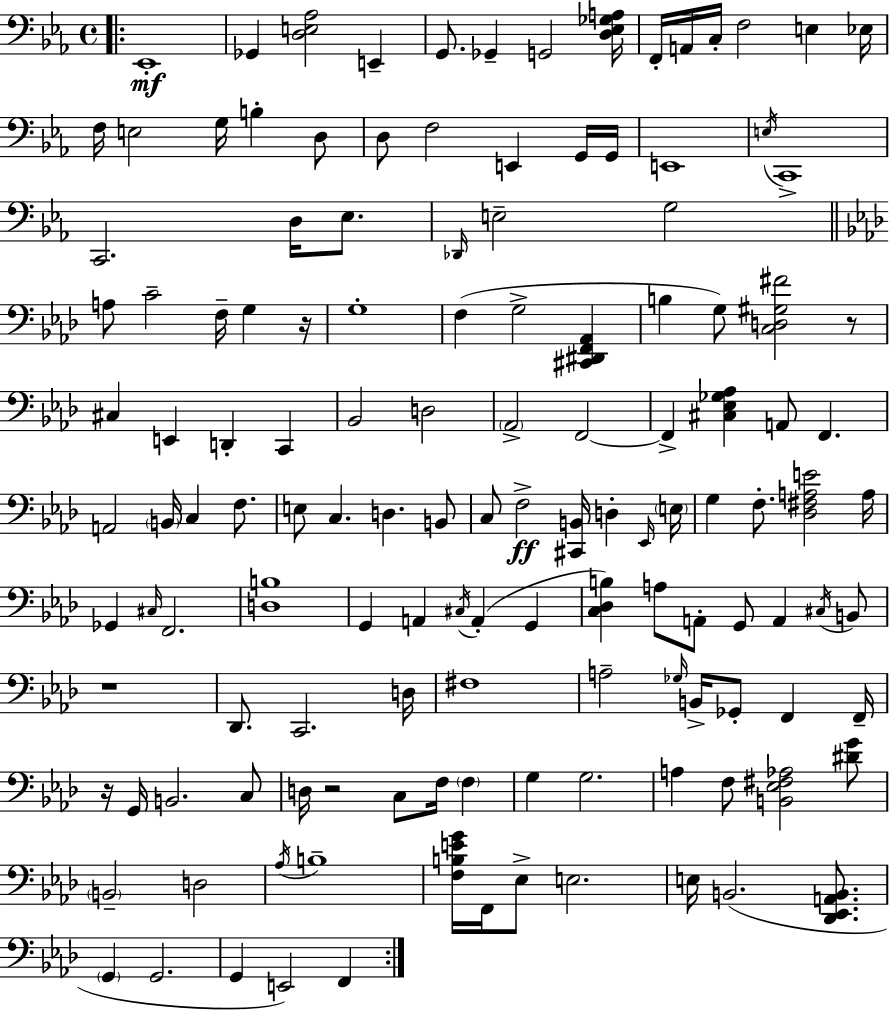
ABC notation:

X:1
T:
M:C
L:1/8
K:Cm clef=bass
|: !mf!.E,,8 | _G,,2 [D,=E,A,]4 !tenuto!=E,,2 | G,,3/2 !tenuto!_G,,2 =G,,4 [D,E,_G,=A,]/2 | .F,,/2 =A,,/2 .C,/2 F,4 =E,2 _E,/2 |
F,/2 =E,4 G,/2 .=B,2 D, | D, F,4 =E,,2 G,,/2 G,,/2 | =E,,8 | {/=E,/2} !accent!C,,8 |
C,,6 D,/2 E,3/2 | {_D,,/2} !tenuto!=E,4 G,4 ||
K:Fm clef=bass
=A, !tenuto!C4 !tenuto!F,/2 G,2 z/2 | .G,8 | (F,2 !accent!G,4 [^C,,^D,,F,,A,,]2 | =B,2 G,) [C,=D,^G,^F]4 z |
^C,2 =E,,2 .=D,,2 =C,,2 | B,,4 =D,4 | !accent!A,,4 F,,4- | !accent!F,,2 [^C,E,_G,A,]2 =A,, F,,3 |
=A,,4 =B,,/2 C,2 F,3/2 | =E, C,3 =D,3 =B,, | C, !ff!!accent!F,4 [^C,,=B,,]/2 .=D,2 {E,,/2} =E,/2 | G,2 .F,3/2 [D,^F,=A,=E]4 =A,/2 |
_G,,2 {^C,/2} F,,6 | [=D,=B,]8 | G,,2 =A,,2 {/^C,/2} (.=A,,2 G,,2 | [C,D,=B,]2) =A, .=A,, G,, =A,,2 {/^C,/2} =B,, |
z8 | D,,3/2 C,,6 =D,/2 | ^F,8 | !tenuto!=A,4 {_G,/2} !accent!=B,,/2 ._G,, F,,2 !tenuto!F,,/2 |
z/2 G,,/2 =B,,6 C, | =D,/2 z4 C, F,/2 F,2 | G,2 G,6 | =A,2 F, [=B,,E,^F,_A,]4 [^DG] |
!tenuto!=B,,4 =D,4 | {/A,/2} !tenuto!=B,8 | [F,=B,=EG]/2 F,,/2 !accent!_E, =E,6 | =E,/2 (=B,,6 [D,,_E,,=A,,=B,,]3/2 |
G,,2 G,,6 | G,,2 =E,,4) F,,2 :|